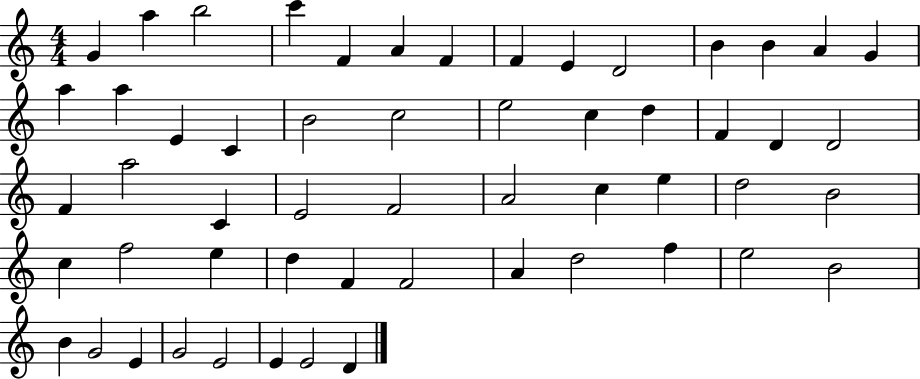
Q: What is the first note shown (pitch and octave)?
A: G4